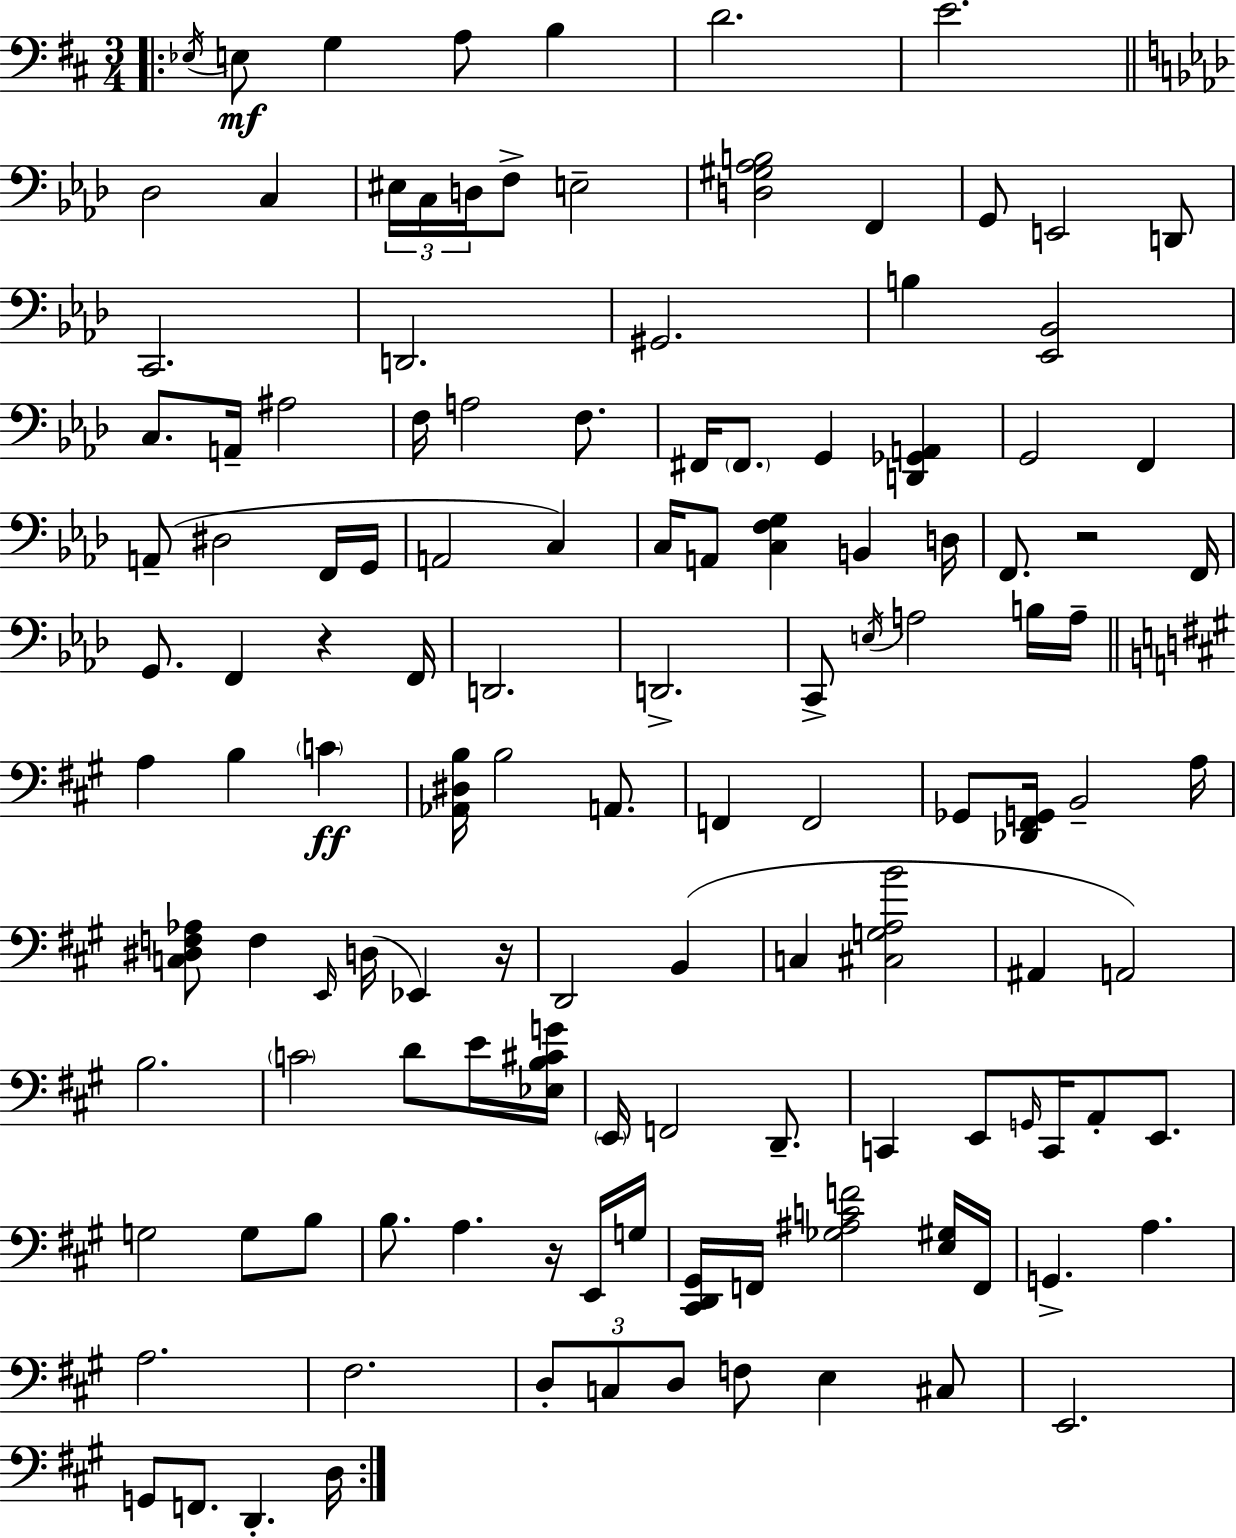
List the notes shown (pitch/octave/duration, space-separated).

{Eb3/s} E3/e G3/q A3/e B3/q D4/h. E4/h. Db3/h C3/q 3(E#3/s C3/s D3/s) F3/e E3/h [D3,G#3,Ab3,B3]/h F2/q G2/e E2/h D2/e C2/h. D2/h. G#2/h. B3/q [Eb2,Bb2]/h C3/e. A2/s A#3/h F3/s A3/h F3/e. F#2/s F#2/e. G2/q [D2,Gb2,A2]/q G2/h F2/q A2/e D#3/h F2/s G2/s A2/h C3/q C3/s A2/e [C3,F3,G3]/q B2/q D3/s F2/e. R/h F2/s G2/e. F2/q R/q F2/s D2/h. D2/h. C2/e {E3/s} A3/h B3/s A3/s A3/q B3/q C4/q [Ab2,D#3,B3]/s B3/h A2/e. F2/q F2/h Gb2/e [Db2,F#2,G2]/s B2/h A3/s [C3,D#3,F3,Ab3]/e F3/q {E2/s} D3/s Eb2/q R/s D2/h B2/q C3/q [C#3,G3,A3,B4]/h A#2/q A2/h B3/h. C4/h D4/e E4/s [Eb3,B3,C#4,G4]/s E2/s F2/h D2/e. C2/q E2/e {G2/s} C2/s A2/e E2/e. G3/h G3/e B3/e B3/e. A3/q. R/s E2/s G3/s [C#2,D2,G#2]/s F2/s [Gb3,A#3,C4,F4]/h [E3,G#3]/s F2/s G2/q. A3/q. A3/h. F#3/h. 3(D3/e C3/e D3/e) F3/e E3/q C#3/e E2/h. G2/e F2/e. D2/q. D3/s